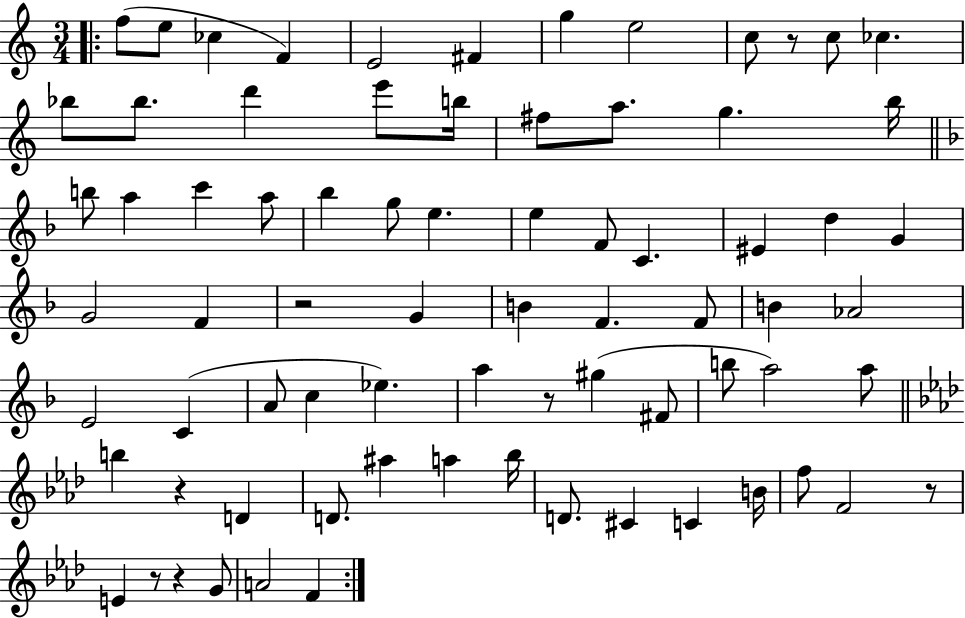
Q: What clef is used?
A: treble